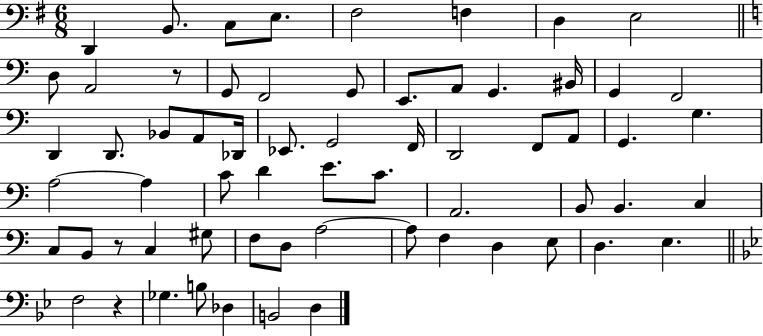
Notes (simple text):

D2/q B2/e. C3/e E3/e. F#3/h F3/q D3/q E3/h D3/e A2/h R/e G2/e F2/h G2/e E2/e. A2/e G2/q. B#2/s G2/q F2/h D2/q D2/e. Bb2/e A2/e Db2/s Eb2/e. G2/h F2/s D2/h F2/e A2/e G2/q. G3/q. A3/h A3/q C4/e D4/q E4/e. C4/e. A2/h. B2/e B2/q. C3/q C3/e B2/e R/e C3/q G#3/e F3/e D3/e A3/h A3/e F3/q D3/q E3/e D3/q. E3/q. F3/h R/q Gb3/q. B3/e Db3/q B2/h D3/q